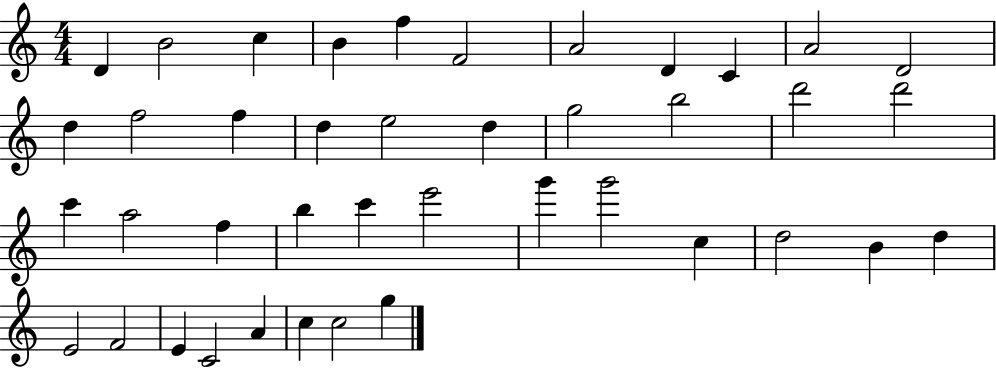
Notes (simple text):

D4/q B4/h C5/q B4/q F5/q F4/h A4/h D4/q C4/q A4/h D4/h D5/q F5/h F5/q D5/q E5/h D5/q G5/h B5/h D6/h D6/h C6/q A5/h F5/q B5/q C6/q E6/h G6/q G6/h C5/q D5/h B4/q D5/q E4/h F4/h E4/q C4/h A4/q C5/q C5/h G5/q